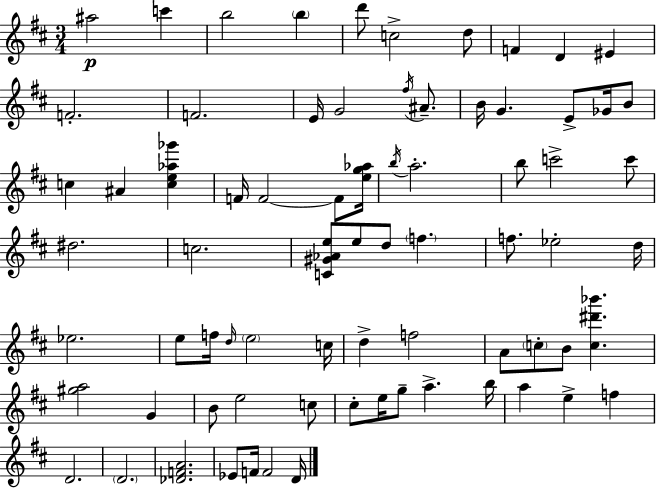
{
  \clef treble
  \numericTimeSignature
  \time 3/4
  \key d \major
  ais''2\p c'''4 | b''2 \parenthesize b''4 | d'''8 c''2-> d''8 | f'4 d'4 eis'4 | \break f'2.-. | f'2. | e'16 g'2 \acciaccatura { fis''16 } ais'8.-- | b'16 g'4. e'8-> ges'16 b'8 | \break c''4 ais'4 <c'' e'' aes'' ges'''>4 | f'16 f'2~ f'8 <e'' g'' aes''>16 | \acciaccatura { b''16 } a''2.-. | b''8 c'''2-> c'''8 | \break dis''2. | c''2. | <c' gis' aes' e''>8 e''8 d''8 \parenthesize f''4. | f''8. ees''2-. d''16 | \break ees''2. | e''8 f''16 \grace { d''16 } \parenthesize e''2 c''16 | d''4-> f''2 | a'8 \parenthesize c''8-. b'8 <c'' dis''' bes'''>4. | \break <gis'' a''>2 g'4 | b'8 e''2 c''8 | cis''8-. e''16 g''8-- a''4.-> b''16 | a''4 e''4-> f''4 | \break d'2. | \parenthesize d'2. | <des' f' a'>2. | ees'8 f'16 f'2 d'16 | \break \bar "|."
}